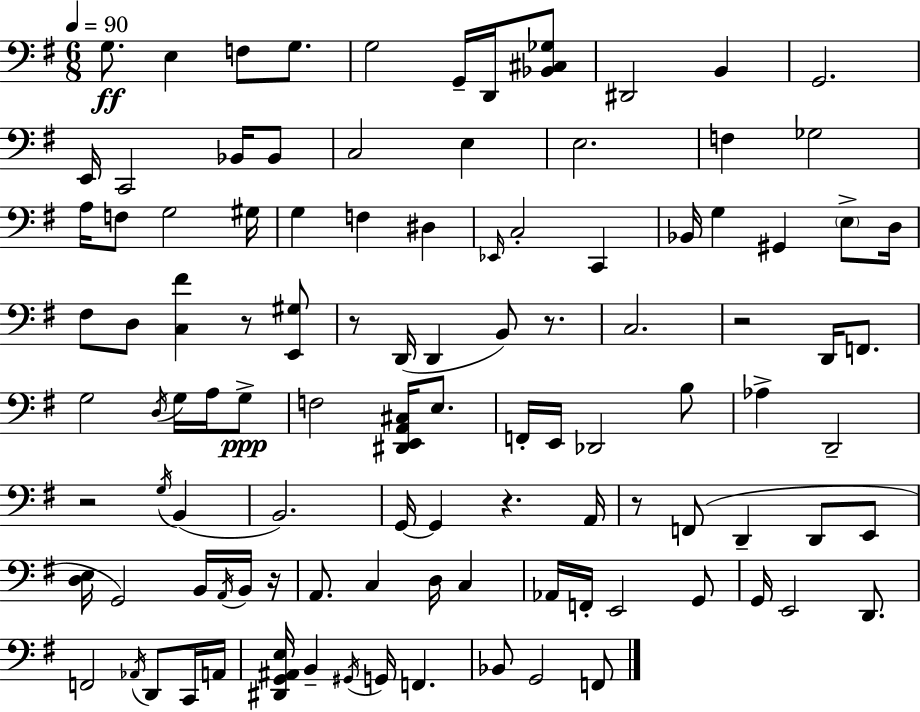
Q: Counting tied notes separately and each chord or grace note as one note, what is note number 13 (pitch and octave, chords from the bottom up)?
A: C2